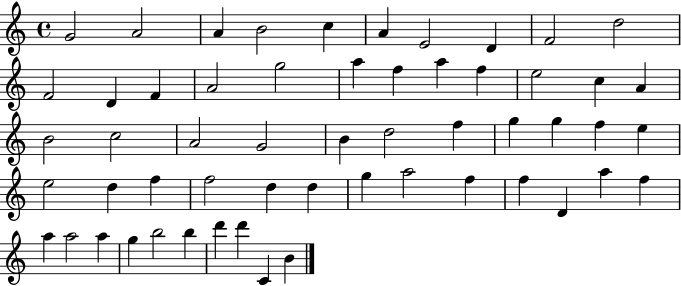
X:1
T:
M:C
L:1/8
K:C
G4 A4 | A2 B4 c2 | A2 E4 D2 | F4 d4 |
F4 D2 F2 | A4 g4 | a2 f2 a2 f2 | e4 c2 A2 |
B4 c4 | A4 G4 | B2 d4 f2 | g2 g2 f2 e2 |
e4 d2 f2 | f4 d2 d2 | g2 a4 f2 | f2 D2 a2 f2 |
a2 a4 a2 | g2 b4 b2 | d'2 d'2 C2 B2 |]